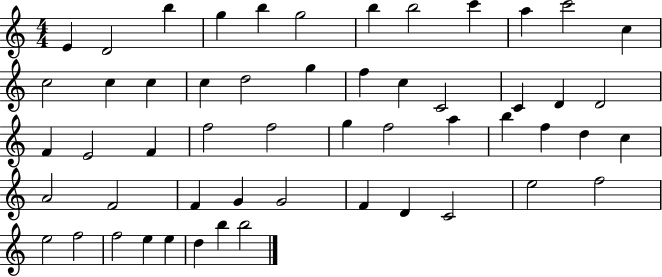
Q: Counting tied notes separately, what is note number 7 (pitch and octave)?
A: B5